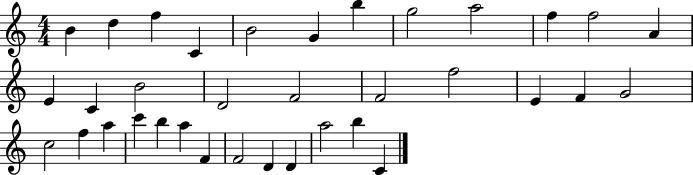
B4/q D5/q F5/q C4/q B4/h G4/q B5/q G5/h A5/h F5/q F5/h A4/q E4/q C4/q B4/h D4/h F4/h F4/h F5/h E4/q F4/q G4/h C5/h F5/q A5/q C6/q B5/q A5/q F4/q F4/h D4/q D4/q A5/h B5/q C4/q